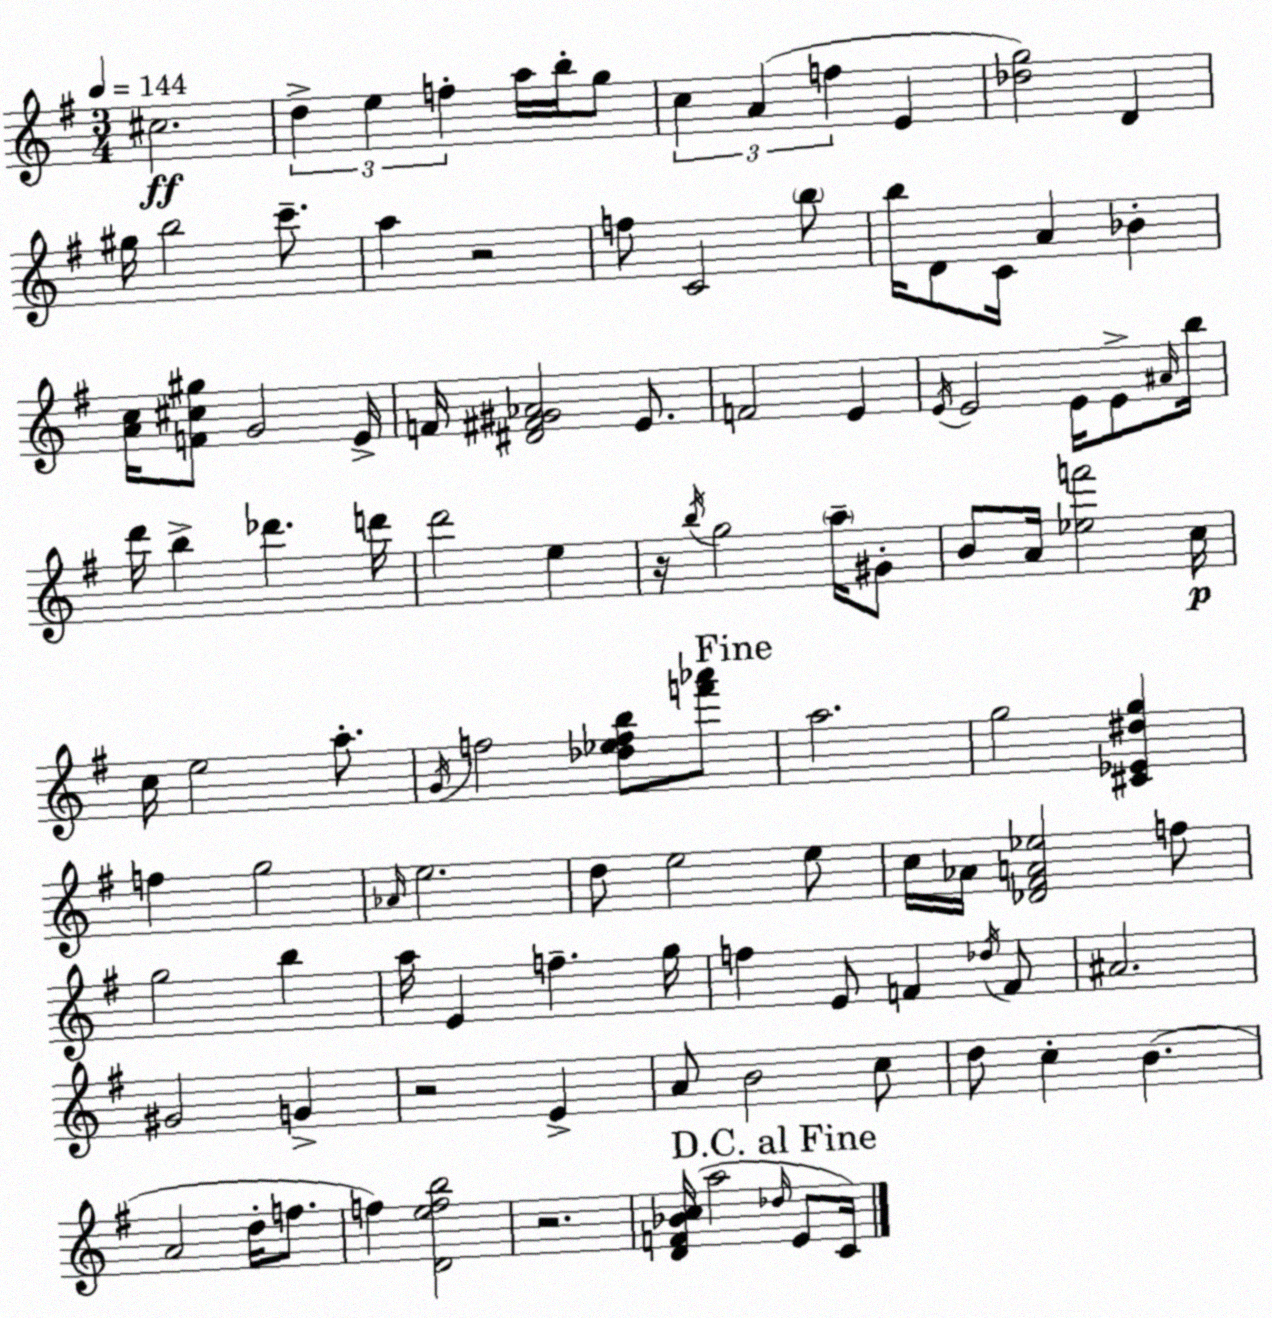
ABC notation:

X:1
T:
M:3/4
L:1/8
Q:1/4=144
K:Em
!ff!^c6 | (3!accent!d2 e2 .=f2 a/2 .b/2 g | (3c2 (A2 =f2 E2 | [_dg]4) =D2 |
^g/2 b4 !tenuto!c'3/2 | a2 z4 | =f C4 b | b/2 D C/2 A2 ._B2 |
[Ac]/2 [=F^c^g] =G4 !accent!E/2 | =F/2 [^D^F^G_A]4 E3/2 | =F4 E2 | {/E/2} E4 E/2 !accent!E {^A/2} b/2 |
d'/2 !accent!b2 _d'3 =d'/2 | d'4 e2 | z/2 {/b/2} g4 !tenuto!a/2 .^G | B A/2 [_e=f']4 !p!c/2 |
c/2 e4 .a3/2 | {/G/2} =f4 [_d_e=fb] [=f'_a'] "^Fine"| a6 | g4 [^C_E^dg]2 |
=f2 g4 | {_A/2} e6 | d e4 e | c/2 _A/2 [_DF=A_e]4 =f |
g4 b2 | a/2 E2 !tenuto!=f3 g/2 | =f2 E =F2 {/_d/2} =F | ^A6 |
^G4 !accent!=G2 | z4 !accent!E2 | A B4 c | d .c2 (B3 |
A4 .d/2 =f3/2 | =f2) [De=fb]4 | z6 | ([D=F_Bc]/2 a4 {_d/2} E C/2) "^D.C. al Fine"|]